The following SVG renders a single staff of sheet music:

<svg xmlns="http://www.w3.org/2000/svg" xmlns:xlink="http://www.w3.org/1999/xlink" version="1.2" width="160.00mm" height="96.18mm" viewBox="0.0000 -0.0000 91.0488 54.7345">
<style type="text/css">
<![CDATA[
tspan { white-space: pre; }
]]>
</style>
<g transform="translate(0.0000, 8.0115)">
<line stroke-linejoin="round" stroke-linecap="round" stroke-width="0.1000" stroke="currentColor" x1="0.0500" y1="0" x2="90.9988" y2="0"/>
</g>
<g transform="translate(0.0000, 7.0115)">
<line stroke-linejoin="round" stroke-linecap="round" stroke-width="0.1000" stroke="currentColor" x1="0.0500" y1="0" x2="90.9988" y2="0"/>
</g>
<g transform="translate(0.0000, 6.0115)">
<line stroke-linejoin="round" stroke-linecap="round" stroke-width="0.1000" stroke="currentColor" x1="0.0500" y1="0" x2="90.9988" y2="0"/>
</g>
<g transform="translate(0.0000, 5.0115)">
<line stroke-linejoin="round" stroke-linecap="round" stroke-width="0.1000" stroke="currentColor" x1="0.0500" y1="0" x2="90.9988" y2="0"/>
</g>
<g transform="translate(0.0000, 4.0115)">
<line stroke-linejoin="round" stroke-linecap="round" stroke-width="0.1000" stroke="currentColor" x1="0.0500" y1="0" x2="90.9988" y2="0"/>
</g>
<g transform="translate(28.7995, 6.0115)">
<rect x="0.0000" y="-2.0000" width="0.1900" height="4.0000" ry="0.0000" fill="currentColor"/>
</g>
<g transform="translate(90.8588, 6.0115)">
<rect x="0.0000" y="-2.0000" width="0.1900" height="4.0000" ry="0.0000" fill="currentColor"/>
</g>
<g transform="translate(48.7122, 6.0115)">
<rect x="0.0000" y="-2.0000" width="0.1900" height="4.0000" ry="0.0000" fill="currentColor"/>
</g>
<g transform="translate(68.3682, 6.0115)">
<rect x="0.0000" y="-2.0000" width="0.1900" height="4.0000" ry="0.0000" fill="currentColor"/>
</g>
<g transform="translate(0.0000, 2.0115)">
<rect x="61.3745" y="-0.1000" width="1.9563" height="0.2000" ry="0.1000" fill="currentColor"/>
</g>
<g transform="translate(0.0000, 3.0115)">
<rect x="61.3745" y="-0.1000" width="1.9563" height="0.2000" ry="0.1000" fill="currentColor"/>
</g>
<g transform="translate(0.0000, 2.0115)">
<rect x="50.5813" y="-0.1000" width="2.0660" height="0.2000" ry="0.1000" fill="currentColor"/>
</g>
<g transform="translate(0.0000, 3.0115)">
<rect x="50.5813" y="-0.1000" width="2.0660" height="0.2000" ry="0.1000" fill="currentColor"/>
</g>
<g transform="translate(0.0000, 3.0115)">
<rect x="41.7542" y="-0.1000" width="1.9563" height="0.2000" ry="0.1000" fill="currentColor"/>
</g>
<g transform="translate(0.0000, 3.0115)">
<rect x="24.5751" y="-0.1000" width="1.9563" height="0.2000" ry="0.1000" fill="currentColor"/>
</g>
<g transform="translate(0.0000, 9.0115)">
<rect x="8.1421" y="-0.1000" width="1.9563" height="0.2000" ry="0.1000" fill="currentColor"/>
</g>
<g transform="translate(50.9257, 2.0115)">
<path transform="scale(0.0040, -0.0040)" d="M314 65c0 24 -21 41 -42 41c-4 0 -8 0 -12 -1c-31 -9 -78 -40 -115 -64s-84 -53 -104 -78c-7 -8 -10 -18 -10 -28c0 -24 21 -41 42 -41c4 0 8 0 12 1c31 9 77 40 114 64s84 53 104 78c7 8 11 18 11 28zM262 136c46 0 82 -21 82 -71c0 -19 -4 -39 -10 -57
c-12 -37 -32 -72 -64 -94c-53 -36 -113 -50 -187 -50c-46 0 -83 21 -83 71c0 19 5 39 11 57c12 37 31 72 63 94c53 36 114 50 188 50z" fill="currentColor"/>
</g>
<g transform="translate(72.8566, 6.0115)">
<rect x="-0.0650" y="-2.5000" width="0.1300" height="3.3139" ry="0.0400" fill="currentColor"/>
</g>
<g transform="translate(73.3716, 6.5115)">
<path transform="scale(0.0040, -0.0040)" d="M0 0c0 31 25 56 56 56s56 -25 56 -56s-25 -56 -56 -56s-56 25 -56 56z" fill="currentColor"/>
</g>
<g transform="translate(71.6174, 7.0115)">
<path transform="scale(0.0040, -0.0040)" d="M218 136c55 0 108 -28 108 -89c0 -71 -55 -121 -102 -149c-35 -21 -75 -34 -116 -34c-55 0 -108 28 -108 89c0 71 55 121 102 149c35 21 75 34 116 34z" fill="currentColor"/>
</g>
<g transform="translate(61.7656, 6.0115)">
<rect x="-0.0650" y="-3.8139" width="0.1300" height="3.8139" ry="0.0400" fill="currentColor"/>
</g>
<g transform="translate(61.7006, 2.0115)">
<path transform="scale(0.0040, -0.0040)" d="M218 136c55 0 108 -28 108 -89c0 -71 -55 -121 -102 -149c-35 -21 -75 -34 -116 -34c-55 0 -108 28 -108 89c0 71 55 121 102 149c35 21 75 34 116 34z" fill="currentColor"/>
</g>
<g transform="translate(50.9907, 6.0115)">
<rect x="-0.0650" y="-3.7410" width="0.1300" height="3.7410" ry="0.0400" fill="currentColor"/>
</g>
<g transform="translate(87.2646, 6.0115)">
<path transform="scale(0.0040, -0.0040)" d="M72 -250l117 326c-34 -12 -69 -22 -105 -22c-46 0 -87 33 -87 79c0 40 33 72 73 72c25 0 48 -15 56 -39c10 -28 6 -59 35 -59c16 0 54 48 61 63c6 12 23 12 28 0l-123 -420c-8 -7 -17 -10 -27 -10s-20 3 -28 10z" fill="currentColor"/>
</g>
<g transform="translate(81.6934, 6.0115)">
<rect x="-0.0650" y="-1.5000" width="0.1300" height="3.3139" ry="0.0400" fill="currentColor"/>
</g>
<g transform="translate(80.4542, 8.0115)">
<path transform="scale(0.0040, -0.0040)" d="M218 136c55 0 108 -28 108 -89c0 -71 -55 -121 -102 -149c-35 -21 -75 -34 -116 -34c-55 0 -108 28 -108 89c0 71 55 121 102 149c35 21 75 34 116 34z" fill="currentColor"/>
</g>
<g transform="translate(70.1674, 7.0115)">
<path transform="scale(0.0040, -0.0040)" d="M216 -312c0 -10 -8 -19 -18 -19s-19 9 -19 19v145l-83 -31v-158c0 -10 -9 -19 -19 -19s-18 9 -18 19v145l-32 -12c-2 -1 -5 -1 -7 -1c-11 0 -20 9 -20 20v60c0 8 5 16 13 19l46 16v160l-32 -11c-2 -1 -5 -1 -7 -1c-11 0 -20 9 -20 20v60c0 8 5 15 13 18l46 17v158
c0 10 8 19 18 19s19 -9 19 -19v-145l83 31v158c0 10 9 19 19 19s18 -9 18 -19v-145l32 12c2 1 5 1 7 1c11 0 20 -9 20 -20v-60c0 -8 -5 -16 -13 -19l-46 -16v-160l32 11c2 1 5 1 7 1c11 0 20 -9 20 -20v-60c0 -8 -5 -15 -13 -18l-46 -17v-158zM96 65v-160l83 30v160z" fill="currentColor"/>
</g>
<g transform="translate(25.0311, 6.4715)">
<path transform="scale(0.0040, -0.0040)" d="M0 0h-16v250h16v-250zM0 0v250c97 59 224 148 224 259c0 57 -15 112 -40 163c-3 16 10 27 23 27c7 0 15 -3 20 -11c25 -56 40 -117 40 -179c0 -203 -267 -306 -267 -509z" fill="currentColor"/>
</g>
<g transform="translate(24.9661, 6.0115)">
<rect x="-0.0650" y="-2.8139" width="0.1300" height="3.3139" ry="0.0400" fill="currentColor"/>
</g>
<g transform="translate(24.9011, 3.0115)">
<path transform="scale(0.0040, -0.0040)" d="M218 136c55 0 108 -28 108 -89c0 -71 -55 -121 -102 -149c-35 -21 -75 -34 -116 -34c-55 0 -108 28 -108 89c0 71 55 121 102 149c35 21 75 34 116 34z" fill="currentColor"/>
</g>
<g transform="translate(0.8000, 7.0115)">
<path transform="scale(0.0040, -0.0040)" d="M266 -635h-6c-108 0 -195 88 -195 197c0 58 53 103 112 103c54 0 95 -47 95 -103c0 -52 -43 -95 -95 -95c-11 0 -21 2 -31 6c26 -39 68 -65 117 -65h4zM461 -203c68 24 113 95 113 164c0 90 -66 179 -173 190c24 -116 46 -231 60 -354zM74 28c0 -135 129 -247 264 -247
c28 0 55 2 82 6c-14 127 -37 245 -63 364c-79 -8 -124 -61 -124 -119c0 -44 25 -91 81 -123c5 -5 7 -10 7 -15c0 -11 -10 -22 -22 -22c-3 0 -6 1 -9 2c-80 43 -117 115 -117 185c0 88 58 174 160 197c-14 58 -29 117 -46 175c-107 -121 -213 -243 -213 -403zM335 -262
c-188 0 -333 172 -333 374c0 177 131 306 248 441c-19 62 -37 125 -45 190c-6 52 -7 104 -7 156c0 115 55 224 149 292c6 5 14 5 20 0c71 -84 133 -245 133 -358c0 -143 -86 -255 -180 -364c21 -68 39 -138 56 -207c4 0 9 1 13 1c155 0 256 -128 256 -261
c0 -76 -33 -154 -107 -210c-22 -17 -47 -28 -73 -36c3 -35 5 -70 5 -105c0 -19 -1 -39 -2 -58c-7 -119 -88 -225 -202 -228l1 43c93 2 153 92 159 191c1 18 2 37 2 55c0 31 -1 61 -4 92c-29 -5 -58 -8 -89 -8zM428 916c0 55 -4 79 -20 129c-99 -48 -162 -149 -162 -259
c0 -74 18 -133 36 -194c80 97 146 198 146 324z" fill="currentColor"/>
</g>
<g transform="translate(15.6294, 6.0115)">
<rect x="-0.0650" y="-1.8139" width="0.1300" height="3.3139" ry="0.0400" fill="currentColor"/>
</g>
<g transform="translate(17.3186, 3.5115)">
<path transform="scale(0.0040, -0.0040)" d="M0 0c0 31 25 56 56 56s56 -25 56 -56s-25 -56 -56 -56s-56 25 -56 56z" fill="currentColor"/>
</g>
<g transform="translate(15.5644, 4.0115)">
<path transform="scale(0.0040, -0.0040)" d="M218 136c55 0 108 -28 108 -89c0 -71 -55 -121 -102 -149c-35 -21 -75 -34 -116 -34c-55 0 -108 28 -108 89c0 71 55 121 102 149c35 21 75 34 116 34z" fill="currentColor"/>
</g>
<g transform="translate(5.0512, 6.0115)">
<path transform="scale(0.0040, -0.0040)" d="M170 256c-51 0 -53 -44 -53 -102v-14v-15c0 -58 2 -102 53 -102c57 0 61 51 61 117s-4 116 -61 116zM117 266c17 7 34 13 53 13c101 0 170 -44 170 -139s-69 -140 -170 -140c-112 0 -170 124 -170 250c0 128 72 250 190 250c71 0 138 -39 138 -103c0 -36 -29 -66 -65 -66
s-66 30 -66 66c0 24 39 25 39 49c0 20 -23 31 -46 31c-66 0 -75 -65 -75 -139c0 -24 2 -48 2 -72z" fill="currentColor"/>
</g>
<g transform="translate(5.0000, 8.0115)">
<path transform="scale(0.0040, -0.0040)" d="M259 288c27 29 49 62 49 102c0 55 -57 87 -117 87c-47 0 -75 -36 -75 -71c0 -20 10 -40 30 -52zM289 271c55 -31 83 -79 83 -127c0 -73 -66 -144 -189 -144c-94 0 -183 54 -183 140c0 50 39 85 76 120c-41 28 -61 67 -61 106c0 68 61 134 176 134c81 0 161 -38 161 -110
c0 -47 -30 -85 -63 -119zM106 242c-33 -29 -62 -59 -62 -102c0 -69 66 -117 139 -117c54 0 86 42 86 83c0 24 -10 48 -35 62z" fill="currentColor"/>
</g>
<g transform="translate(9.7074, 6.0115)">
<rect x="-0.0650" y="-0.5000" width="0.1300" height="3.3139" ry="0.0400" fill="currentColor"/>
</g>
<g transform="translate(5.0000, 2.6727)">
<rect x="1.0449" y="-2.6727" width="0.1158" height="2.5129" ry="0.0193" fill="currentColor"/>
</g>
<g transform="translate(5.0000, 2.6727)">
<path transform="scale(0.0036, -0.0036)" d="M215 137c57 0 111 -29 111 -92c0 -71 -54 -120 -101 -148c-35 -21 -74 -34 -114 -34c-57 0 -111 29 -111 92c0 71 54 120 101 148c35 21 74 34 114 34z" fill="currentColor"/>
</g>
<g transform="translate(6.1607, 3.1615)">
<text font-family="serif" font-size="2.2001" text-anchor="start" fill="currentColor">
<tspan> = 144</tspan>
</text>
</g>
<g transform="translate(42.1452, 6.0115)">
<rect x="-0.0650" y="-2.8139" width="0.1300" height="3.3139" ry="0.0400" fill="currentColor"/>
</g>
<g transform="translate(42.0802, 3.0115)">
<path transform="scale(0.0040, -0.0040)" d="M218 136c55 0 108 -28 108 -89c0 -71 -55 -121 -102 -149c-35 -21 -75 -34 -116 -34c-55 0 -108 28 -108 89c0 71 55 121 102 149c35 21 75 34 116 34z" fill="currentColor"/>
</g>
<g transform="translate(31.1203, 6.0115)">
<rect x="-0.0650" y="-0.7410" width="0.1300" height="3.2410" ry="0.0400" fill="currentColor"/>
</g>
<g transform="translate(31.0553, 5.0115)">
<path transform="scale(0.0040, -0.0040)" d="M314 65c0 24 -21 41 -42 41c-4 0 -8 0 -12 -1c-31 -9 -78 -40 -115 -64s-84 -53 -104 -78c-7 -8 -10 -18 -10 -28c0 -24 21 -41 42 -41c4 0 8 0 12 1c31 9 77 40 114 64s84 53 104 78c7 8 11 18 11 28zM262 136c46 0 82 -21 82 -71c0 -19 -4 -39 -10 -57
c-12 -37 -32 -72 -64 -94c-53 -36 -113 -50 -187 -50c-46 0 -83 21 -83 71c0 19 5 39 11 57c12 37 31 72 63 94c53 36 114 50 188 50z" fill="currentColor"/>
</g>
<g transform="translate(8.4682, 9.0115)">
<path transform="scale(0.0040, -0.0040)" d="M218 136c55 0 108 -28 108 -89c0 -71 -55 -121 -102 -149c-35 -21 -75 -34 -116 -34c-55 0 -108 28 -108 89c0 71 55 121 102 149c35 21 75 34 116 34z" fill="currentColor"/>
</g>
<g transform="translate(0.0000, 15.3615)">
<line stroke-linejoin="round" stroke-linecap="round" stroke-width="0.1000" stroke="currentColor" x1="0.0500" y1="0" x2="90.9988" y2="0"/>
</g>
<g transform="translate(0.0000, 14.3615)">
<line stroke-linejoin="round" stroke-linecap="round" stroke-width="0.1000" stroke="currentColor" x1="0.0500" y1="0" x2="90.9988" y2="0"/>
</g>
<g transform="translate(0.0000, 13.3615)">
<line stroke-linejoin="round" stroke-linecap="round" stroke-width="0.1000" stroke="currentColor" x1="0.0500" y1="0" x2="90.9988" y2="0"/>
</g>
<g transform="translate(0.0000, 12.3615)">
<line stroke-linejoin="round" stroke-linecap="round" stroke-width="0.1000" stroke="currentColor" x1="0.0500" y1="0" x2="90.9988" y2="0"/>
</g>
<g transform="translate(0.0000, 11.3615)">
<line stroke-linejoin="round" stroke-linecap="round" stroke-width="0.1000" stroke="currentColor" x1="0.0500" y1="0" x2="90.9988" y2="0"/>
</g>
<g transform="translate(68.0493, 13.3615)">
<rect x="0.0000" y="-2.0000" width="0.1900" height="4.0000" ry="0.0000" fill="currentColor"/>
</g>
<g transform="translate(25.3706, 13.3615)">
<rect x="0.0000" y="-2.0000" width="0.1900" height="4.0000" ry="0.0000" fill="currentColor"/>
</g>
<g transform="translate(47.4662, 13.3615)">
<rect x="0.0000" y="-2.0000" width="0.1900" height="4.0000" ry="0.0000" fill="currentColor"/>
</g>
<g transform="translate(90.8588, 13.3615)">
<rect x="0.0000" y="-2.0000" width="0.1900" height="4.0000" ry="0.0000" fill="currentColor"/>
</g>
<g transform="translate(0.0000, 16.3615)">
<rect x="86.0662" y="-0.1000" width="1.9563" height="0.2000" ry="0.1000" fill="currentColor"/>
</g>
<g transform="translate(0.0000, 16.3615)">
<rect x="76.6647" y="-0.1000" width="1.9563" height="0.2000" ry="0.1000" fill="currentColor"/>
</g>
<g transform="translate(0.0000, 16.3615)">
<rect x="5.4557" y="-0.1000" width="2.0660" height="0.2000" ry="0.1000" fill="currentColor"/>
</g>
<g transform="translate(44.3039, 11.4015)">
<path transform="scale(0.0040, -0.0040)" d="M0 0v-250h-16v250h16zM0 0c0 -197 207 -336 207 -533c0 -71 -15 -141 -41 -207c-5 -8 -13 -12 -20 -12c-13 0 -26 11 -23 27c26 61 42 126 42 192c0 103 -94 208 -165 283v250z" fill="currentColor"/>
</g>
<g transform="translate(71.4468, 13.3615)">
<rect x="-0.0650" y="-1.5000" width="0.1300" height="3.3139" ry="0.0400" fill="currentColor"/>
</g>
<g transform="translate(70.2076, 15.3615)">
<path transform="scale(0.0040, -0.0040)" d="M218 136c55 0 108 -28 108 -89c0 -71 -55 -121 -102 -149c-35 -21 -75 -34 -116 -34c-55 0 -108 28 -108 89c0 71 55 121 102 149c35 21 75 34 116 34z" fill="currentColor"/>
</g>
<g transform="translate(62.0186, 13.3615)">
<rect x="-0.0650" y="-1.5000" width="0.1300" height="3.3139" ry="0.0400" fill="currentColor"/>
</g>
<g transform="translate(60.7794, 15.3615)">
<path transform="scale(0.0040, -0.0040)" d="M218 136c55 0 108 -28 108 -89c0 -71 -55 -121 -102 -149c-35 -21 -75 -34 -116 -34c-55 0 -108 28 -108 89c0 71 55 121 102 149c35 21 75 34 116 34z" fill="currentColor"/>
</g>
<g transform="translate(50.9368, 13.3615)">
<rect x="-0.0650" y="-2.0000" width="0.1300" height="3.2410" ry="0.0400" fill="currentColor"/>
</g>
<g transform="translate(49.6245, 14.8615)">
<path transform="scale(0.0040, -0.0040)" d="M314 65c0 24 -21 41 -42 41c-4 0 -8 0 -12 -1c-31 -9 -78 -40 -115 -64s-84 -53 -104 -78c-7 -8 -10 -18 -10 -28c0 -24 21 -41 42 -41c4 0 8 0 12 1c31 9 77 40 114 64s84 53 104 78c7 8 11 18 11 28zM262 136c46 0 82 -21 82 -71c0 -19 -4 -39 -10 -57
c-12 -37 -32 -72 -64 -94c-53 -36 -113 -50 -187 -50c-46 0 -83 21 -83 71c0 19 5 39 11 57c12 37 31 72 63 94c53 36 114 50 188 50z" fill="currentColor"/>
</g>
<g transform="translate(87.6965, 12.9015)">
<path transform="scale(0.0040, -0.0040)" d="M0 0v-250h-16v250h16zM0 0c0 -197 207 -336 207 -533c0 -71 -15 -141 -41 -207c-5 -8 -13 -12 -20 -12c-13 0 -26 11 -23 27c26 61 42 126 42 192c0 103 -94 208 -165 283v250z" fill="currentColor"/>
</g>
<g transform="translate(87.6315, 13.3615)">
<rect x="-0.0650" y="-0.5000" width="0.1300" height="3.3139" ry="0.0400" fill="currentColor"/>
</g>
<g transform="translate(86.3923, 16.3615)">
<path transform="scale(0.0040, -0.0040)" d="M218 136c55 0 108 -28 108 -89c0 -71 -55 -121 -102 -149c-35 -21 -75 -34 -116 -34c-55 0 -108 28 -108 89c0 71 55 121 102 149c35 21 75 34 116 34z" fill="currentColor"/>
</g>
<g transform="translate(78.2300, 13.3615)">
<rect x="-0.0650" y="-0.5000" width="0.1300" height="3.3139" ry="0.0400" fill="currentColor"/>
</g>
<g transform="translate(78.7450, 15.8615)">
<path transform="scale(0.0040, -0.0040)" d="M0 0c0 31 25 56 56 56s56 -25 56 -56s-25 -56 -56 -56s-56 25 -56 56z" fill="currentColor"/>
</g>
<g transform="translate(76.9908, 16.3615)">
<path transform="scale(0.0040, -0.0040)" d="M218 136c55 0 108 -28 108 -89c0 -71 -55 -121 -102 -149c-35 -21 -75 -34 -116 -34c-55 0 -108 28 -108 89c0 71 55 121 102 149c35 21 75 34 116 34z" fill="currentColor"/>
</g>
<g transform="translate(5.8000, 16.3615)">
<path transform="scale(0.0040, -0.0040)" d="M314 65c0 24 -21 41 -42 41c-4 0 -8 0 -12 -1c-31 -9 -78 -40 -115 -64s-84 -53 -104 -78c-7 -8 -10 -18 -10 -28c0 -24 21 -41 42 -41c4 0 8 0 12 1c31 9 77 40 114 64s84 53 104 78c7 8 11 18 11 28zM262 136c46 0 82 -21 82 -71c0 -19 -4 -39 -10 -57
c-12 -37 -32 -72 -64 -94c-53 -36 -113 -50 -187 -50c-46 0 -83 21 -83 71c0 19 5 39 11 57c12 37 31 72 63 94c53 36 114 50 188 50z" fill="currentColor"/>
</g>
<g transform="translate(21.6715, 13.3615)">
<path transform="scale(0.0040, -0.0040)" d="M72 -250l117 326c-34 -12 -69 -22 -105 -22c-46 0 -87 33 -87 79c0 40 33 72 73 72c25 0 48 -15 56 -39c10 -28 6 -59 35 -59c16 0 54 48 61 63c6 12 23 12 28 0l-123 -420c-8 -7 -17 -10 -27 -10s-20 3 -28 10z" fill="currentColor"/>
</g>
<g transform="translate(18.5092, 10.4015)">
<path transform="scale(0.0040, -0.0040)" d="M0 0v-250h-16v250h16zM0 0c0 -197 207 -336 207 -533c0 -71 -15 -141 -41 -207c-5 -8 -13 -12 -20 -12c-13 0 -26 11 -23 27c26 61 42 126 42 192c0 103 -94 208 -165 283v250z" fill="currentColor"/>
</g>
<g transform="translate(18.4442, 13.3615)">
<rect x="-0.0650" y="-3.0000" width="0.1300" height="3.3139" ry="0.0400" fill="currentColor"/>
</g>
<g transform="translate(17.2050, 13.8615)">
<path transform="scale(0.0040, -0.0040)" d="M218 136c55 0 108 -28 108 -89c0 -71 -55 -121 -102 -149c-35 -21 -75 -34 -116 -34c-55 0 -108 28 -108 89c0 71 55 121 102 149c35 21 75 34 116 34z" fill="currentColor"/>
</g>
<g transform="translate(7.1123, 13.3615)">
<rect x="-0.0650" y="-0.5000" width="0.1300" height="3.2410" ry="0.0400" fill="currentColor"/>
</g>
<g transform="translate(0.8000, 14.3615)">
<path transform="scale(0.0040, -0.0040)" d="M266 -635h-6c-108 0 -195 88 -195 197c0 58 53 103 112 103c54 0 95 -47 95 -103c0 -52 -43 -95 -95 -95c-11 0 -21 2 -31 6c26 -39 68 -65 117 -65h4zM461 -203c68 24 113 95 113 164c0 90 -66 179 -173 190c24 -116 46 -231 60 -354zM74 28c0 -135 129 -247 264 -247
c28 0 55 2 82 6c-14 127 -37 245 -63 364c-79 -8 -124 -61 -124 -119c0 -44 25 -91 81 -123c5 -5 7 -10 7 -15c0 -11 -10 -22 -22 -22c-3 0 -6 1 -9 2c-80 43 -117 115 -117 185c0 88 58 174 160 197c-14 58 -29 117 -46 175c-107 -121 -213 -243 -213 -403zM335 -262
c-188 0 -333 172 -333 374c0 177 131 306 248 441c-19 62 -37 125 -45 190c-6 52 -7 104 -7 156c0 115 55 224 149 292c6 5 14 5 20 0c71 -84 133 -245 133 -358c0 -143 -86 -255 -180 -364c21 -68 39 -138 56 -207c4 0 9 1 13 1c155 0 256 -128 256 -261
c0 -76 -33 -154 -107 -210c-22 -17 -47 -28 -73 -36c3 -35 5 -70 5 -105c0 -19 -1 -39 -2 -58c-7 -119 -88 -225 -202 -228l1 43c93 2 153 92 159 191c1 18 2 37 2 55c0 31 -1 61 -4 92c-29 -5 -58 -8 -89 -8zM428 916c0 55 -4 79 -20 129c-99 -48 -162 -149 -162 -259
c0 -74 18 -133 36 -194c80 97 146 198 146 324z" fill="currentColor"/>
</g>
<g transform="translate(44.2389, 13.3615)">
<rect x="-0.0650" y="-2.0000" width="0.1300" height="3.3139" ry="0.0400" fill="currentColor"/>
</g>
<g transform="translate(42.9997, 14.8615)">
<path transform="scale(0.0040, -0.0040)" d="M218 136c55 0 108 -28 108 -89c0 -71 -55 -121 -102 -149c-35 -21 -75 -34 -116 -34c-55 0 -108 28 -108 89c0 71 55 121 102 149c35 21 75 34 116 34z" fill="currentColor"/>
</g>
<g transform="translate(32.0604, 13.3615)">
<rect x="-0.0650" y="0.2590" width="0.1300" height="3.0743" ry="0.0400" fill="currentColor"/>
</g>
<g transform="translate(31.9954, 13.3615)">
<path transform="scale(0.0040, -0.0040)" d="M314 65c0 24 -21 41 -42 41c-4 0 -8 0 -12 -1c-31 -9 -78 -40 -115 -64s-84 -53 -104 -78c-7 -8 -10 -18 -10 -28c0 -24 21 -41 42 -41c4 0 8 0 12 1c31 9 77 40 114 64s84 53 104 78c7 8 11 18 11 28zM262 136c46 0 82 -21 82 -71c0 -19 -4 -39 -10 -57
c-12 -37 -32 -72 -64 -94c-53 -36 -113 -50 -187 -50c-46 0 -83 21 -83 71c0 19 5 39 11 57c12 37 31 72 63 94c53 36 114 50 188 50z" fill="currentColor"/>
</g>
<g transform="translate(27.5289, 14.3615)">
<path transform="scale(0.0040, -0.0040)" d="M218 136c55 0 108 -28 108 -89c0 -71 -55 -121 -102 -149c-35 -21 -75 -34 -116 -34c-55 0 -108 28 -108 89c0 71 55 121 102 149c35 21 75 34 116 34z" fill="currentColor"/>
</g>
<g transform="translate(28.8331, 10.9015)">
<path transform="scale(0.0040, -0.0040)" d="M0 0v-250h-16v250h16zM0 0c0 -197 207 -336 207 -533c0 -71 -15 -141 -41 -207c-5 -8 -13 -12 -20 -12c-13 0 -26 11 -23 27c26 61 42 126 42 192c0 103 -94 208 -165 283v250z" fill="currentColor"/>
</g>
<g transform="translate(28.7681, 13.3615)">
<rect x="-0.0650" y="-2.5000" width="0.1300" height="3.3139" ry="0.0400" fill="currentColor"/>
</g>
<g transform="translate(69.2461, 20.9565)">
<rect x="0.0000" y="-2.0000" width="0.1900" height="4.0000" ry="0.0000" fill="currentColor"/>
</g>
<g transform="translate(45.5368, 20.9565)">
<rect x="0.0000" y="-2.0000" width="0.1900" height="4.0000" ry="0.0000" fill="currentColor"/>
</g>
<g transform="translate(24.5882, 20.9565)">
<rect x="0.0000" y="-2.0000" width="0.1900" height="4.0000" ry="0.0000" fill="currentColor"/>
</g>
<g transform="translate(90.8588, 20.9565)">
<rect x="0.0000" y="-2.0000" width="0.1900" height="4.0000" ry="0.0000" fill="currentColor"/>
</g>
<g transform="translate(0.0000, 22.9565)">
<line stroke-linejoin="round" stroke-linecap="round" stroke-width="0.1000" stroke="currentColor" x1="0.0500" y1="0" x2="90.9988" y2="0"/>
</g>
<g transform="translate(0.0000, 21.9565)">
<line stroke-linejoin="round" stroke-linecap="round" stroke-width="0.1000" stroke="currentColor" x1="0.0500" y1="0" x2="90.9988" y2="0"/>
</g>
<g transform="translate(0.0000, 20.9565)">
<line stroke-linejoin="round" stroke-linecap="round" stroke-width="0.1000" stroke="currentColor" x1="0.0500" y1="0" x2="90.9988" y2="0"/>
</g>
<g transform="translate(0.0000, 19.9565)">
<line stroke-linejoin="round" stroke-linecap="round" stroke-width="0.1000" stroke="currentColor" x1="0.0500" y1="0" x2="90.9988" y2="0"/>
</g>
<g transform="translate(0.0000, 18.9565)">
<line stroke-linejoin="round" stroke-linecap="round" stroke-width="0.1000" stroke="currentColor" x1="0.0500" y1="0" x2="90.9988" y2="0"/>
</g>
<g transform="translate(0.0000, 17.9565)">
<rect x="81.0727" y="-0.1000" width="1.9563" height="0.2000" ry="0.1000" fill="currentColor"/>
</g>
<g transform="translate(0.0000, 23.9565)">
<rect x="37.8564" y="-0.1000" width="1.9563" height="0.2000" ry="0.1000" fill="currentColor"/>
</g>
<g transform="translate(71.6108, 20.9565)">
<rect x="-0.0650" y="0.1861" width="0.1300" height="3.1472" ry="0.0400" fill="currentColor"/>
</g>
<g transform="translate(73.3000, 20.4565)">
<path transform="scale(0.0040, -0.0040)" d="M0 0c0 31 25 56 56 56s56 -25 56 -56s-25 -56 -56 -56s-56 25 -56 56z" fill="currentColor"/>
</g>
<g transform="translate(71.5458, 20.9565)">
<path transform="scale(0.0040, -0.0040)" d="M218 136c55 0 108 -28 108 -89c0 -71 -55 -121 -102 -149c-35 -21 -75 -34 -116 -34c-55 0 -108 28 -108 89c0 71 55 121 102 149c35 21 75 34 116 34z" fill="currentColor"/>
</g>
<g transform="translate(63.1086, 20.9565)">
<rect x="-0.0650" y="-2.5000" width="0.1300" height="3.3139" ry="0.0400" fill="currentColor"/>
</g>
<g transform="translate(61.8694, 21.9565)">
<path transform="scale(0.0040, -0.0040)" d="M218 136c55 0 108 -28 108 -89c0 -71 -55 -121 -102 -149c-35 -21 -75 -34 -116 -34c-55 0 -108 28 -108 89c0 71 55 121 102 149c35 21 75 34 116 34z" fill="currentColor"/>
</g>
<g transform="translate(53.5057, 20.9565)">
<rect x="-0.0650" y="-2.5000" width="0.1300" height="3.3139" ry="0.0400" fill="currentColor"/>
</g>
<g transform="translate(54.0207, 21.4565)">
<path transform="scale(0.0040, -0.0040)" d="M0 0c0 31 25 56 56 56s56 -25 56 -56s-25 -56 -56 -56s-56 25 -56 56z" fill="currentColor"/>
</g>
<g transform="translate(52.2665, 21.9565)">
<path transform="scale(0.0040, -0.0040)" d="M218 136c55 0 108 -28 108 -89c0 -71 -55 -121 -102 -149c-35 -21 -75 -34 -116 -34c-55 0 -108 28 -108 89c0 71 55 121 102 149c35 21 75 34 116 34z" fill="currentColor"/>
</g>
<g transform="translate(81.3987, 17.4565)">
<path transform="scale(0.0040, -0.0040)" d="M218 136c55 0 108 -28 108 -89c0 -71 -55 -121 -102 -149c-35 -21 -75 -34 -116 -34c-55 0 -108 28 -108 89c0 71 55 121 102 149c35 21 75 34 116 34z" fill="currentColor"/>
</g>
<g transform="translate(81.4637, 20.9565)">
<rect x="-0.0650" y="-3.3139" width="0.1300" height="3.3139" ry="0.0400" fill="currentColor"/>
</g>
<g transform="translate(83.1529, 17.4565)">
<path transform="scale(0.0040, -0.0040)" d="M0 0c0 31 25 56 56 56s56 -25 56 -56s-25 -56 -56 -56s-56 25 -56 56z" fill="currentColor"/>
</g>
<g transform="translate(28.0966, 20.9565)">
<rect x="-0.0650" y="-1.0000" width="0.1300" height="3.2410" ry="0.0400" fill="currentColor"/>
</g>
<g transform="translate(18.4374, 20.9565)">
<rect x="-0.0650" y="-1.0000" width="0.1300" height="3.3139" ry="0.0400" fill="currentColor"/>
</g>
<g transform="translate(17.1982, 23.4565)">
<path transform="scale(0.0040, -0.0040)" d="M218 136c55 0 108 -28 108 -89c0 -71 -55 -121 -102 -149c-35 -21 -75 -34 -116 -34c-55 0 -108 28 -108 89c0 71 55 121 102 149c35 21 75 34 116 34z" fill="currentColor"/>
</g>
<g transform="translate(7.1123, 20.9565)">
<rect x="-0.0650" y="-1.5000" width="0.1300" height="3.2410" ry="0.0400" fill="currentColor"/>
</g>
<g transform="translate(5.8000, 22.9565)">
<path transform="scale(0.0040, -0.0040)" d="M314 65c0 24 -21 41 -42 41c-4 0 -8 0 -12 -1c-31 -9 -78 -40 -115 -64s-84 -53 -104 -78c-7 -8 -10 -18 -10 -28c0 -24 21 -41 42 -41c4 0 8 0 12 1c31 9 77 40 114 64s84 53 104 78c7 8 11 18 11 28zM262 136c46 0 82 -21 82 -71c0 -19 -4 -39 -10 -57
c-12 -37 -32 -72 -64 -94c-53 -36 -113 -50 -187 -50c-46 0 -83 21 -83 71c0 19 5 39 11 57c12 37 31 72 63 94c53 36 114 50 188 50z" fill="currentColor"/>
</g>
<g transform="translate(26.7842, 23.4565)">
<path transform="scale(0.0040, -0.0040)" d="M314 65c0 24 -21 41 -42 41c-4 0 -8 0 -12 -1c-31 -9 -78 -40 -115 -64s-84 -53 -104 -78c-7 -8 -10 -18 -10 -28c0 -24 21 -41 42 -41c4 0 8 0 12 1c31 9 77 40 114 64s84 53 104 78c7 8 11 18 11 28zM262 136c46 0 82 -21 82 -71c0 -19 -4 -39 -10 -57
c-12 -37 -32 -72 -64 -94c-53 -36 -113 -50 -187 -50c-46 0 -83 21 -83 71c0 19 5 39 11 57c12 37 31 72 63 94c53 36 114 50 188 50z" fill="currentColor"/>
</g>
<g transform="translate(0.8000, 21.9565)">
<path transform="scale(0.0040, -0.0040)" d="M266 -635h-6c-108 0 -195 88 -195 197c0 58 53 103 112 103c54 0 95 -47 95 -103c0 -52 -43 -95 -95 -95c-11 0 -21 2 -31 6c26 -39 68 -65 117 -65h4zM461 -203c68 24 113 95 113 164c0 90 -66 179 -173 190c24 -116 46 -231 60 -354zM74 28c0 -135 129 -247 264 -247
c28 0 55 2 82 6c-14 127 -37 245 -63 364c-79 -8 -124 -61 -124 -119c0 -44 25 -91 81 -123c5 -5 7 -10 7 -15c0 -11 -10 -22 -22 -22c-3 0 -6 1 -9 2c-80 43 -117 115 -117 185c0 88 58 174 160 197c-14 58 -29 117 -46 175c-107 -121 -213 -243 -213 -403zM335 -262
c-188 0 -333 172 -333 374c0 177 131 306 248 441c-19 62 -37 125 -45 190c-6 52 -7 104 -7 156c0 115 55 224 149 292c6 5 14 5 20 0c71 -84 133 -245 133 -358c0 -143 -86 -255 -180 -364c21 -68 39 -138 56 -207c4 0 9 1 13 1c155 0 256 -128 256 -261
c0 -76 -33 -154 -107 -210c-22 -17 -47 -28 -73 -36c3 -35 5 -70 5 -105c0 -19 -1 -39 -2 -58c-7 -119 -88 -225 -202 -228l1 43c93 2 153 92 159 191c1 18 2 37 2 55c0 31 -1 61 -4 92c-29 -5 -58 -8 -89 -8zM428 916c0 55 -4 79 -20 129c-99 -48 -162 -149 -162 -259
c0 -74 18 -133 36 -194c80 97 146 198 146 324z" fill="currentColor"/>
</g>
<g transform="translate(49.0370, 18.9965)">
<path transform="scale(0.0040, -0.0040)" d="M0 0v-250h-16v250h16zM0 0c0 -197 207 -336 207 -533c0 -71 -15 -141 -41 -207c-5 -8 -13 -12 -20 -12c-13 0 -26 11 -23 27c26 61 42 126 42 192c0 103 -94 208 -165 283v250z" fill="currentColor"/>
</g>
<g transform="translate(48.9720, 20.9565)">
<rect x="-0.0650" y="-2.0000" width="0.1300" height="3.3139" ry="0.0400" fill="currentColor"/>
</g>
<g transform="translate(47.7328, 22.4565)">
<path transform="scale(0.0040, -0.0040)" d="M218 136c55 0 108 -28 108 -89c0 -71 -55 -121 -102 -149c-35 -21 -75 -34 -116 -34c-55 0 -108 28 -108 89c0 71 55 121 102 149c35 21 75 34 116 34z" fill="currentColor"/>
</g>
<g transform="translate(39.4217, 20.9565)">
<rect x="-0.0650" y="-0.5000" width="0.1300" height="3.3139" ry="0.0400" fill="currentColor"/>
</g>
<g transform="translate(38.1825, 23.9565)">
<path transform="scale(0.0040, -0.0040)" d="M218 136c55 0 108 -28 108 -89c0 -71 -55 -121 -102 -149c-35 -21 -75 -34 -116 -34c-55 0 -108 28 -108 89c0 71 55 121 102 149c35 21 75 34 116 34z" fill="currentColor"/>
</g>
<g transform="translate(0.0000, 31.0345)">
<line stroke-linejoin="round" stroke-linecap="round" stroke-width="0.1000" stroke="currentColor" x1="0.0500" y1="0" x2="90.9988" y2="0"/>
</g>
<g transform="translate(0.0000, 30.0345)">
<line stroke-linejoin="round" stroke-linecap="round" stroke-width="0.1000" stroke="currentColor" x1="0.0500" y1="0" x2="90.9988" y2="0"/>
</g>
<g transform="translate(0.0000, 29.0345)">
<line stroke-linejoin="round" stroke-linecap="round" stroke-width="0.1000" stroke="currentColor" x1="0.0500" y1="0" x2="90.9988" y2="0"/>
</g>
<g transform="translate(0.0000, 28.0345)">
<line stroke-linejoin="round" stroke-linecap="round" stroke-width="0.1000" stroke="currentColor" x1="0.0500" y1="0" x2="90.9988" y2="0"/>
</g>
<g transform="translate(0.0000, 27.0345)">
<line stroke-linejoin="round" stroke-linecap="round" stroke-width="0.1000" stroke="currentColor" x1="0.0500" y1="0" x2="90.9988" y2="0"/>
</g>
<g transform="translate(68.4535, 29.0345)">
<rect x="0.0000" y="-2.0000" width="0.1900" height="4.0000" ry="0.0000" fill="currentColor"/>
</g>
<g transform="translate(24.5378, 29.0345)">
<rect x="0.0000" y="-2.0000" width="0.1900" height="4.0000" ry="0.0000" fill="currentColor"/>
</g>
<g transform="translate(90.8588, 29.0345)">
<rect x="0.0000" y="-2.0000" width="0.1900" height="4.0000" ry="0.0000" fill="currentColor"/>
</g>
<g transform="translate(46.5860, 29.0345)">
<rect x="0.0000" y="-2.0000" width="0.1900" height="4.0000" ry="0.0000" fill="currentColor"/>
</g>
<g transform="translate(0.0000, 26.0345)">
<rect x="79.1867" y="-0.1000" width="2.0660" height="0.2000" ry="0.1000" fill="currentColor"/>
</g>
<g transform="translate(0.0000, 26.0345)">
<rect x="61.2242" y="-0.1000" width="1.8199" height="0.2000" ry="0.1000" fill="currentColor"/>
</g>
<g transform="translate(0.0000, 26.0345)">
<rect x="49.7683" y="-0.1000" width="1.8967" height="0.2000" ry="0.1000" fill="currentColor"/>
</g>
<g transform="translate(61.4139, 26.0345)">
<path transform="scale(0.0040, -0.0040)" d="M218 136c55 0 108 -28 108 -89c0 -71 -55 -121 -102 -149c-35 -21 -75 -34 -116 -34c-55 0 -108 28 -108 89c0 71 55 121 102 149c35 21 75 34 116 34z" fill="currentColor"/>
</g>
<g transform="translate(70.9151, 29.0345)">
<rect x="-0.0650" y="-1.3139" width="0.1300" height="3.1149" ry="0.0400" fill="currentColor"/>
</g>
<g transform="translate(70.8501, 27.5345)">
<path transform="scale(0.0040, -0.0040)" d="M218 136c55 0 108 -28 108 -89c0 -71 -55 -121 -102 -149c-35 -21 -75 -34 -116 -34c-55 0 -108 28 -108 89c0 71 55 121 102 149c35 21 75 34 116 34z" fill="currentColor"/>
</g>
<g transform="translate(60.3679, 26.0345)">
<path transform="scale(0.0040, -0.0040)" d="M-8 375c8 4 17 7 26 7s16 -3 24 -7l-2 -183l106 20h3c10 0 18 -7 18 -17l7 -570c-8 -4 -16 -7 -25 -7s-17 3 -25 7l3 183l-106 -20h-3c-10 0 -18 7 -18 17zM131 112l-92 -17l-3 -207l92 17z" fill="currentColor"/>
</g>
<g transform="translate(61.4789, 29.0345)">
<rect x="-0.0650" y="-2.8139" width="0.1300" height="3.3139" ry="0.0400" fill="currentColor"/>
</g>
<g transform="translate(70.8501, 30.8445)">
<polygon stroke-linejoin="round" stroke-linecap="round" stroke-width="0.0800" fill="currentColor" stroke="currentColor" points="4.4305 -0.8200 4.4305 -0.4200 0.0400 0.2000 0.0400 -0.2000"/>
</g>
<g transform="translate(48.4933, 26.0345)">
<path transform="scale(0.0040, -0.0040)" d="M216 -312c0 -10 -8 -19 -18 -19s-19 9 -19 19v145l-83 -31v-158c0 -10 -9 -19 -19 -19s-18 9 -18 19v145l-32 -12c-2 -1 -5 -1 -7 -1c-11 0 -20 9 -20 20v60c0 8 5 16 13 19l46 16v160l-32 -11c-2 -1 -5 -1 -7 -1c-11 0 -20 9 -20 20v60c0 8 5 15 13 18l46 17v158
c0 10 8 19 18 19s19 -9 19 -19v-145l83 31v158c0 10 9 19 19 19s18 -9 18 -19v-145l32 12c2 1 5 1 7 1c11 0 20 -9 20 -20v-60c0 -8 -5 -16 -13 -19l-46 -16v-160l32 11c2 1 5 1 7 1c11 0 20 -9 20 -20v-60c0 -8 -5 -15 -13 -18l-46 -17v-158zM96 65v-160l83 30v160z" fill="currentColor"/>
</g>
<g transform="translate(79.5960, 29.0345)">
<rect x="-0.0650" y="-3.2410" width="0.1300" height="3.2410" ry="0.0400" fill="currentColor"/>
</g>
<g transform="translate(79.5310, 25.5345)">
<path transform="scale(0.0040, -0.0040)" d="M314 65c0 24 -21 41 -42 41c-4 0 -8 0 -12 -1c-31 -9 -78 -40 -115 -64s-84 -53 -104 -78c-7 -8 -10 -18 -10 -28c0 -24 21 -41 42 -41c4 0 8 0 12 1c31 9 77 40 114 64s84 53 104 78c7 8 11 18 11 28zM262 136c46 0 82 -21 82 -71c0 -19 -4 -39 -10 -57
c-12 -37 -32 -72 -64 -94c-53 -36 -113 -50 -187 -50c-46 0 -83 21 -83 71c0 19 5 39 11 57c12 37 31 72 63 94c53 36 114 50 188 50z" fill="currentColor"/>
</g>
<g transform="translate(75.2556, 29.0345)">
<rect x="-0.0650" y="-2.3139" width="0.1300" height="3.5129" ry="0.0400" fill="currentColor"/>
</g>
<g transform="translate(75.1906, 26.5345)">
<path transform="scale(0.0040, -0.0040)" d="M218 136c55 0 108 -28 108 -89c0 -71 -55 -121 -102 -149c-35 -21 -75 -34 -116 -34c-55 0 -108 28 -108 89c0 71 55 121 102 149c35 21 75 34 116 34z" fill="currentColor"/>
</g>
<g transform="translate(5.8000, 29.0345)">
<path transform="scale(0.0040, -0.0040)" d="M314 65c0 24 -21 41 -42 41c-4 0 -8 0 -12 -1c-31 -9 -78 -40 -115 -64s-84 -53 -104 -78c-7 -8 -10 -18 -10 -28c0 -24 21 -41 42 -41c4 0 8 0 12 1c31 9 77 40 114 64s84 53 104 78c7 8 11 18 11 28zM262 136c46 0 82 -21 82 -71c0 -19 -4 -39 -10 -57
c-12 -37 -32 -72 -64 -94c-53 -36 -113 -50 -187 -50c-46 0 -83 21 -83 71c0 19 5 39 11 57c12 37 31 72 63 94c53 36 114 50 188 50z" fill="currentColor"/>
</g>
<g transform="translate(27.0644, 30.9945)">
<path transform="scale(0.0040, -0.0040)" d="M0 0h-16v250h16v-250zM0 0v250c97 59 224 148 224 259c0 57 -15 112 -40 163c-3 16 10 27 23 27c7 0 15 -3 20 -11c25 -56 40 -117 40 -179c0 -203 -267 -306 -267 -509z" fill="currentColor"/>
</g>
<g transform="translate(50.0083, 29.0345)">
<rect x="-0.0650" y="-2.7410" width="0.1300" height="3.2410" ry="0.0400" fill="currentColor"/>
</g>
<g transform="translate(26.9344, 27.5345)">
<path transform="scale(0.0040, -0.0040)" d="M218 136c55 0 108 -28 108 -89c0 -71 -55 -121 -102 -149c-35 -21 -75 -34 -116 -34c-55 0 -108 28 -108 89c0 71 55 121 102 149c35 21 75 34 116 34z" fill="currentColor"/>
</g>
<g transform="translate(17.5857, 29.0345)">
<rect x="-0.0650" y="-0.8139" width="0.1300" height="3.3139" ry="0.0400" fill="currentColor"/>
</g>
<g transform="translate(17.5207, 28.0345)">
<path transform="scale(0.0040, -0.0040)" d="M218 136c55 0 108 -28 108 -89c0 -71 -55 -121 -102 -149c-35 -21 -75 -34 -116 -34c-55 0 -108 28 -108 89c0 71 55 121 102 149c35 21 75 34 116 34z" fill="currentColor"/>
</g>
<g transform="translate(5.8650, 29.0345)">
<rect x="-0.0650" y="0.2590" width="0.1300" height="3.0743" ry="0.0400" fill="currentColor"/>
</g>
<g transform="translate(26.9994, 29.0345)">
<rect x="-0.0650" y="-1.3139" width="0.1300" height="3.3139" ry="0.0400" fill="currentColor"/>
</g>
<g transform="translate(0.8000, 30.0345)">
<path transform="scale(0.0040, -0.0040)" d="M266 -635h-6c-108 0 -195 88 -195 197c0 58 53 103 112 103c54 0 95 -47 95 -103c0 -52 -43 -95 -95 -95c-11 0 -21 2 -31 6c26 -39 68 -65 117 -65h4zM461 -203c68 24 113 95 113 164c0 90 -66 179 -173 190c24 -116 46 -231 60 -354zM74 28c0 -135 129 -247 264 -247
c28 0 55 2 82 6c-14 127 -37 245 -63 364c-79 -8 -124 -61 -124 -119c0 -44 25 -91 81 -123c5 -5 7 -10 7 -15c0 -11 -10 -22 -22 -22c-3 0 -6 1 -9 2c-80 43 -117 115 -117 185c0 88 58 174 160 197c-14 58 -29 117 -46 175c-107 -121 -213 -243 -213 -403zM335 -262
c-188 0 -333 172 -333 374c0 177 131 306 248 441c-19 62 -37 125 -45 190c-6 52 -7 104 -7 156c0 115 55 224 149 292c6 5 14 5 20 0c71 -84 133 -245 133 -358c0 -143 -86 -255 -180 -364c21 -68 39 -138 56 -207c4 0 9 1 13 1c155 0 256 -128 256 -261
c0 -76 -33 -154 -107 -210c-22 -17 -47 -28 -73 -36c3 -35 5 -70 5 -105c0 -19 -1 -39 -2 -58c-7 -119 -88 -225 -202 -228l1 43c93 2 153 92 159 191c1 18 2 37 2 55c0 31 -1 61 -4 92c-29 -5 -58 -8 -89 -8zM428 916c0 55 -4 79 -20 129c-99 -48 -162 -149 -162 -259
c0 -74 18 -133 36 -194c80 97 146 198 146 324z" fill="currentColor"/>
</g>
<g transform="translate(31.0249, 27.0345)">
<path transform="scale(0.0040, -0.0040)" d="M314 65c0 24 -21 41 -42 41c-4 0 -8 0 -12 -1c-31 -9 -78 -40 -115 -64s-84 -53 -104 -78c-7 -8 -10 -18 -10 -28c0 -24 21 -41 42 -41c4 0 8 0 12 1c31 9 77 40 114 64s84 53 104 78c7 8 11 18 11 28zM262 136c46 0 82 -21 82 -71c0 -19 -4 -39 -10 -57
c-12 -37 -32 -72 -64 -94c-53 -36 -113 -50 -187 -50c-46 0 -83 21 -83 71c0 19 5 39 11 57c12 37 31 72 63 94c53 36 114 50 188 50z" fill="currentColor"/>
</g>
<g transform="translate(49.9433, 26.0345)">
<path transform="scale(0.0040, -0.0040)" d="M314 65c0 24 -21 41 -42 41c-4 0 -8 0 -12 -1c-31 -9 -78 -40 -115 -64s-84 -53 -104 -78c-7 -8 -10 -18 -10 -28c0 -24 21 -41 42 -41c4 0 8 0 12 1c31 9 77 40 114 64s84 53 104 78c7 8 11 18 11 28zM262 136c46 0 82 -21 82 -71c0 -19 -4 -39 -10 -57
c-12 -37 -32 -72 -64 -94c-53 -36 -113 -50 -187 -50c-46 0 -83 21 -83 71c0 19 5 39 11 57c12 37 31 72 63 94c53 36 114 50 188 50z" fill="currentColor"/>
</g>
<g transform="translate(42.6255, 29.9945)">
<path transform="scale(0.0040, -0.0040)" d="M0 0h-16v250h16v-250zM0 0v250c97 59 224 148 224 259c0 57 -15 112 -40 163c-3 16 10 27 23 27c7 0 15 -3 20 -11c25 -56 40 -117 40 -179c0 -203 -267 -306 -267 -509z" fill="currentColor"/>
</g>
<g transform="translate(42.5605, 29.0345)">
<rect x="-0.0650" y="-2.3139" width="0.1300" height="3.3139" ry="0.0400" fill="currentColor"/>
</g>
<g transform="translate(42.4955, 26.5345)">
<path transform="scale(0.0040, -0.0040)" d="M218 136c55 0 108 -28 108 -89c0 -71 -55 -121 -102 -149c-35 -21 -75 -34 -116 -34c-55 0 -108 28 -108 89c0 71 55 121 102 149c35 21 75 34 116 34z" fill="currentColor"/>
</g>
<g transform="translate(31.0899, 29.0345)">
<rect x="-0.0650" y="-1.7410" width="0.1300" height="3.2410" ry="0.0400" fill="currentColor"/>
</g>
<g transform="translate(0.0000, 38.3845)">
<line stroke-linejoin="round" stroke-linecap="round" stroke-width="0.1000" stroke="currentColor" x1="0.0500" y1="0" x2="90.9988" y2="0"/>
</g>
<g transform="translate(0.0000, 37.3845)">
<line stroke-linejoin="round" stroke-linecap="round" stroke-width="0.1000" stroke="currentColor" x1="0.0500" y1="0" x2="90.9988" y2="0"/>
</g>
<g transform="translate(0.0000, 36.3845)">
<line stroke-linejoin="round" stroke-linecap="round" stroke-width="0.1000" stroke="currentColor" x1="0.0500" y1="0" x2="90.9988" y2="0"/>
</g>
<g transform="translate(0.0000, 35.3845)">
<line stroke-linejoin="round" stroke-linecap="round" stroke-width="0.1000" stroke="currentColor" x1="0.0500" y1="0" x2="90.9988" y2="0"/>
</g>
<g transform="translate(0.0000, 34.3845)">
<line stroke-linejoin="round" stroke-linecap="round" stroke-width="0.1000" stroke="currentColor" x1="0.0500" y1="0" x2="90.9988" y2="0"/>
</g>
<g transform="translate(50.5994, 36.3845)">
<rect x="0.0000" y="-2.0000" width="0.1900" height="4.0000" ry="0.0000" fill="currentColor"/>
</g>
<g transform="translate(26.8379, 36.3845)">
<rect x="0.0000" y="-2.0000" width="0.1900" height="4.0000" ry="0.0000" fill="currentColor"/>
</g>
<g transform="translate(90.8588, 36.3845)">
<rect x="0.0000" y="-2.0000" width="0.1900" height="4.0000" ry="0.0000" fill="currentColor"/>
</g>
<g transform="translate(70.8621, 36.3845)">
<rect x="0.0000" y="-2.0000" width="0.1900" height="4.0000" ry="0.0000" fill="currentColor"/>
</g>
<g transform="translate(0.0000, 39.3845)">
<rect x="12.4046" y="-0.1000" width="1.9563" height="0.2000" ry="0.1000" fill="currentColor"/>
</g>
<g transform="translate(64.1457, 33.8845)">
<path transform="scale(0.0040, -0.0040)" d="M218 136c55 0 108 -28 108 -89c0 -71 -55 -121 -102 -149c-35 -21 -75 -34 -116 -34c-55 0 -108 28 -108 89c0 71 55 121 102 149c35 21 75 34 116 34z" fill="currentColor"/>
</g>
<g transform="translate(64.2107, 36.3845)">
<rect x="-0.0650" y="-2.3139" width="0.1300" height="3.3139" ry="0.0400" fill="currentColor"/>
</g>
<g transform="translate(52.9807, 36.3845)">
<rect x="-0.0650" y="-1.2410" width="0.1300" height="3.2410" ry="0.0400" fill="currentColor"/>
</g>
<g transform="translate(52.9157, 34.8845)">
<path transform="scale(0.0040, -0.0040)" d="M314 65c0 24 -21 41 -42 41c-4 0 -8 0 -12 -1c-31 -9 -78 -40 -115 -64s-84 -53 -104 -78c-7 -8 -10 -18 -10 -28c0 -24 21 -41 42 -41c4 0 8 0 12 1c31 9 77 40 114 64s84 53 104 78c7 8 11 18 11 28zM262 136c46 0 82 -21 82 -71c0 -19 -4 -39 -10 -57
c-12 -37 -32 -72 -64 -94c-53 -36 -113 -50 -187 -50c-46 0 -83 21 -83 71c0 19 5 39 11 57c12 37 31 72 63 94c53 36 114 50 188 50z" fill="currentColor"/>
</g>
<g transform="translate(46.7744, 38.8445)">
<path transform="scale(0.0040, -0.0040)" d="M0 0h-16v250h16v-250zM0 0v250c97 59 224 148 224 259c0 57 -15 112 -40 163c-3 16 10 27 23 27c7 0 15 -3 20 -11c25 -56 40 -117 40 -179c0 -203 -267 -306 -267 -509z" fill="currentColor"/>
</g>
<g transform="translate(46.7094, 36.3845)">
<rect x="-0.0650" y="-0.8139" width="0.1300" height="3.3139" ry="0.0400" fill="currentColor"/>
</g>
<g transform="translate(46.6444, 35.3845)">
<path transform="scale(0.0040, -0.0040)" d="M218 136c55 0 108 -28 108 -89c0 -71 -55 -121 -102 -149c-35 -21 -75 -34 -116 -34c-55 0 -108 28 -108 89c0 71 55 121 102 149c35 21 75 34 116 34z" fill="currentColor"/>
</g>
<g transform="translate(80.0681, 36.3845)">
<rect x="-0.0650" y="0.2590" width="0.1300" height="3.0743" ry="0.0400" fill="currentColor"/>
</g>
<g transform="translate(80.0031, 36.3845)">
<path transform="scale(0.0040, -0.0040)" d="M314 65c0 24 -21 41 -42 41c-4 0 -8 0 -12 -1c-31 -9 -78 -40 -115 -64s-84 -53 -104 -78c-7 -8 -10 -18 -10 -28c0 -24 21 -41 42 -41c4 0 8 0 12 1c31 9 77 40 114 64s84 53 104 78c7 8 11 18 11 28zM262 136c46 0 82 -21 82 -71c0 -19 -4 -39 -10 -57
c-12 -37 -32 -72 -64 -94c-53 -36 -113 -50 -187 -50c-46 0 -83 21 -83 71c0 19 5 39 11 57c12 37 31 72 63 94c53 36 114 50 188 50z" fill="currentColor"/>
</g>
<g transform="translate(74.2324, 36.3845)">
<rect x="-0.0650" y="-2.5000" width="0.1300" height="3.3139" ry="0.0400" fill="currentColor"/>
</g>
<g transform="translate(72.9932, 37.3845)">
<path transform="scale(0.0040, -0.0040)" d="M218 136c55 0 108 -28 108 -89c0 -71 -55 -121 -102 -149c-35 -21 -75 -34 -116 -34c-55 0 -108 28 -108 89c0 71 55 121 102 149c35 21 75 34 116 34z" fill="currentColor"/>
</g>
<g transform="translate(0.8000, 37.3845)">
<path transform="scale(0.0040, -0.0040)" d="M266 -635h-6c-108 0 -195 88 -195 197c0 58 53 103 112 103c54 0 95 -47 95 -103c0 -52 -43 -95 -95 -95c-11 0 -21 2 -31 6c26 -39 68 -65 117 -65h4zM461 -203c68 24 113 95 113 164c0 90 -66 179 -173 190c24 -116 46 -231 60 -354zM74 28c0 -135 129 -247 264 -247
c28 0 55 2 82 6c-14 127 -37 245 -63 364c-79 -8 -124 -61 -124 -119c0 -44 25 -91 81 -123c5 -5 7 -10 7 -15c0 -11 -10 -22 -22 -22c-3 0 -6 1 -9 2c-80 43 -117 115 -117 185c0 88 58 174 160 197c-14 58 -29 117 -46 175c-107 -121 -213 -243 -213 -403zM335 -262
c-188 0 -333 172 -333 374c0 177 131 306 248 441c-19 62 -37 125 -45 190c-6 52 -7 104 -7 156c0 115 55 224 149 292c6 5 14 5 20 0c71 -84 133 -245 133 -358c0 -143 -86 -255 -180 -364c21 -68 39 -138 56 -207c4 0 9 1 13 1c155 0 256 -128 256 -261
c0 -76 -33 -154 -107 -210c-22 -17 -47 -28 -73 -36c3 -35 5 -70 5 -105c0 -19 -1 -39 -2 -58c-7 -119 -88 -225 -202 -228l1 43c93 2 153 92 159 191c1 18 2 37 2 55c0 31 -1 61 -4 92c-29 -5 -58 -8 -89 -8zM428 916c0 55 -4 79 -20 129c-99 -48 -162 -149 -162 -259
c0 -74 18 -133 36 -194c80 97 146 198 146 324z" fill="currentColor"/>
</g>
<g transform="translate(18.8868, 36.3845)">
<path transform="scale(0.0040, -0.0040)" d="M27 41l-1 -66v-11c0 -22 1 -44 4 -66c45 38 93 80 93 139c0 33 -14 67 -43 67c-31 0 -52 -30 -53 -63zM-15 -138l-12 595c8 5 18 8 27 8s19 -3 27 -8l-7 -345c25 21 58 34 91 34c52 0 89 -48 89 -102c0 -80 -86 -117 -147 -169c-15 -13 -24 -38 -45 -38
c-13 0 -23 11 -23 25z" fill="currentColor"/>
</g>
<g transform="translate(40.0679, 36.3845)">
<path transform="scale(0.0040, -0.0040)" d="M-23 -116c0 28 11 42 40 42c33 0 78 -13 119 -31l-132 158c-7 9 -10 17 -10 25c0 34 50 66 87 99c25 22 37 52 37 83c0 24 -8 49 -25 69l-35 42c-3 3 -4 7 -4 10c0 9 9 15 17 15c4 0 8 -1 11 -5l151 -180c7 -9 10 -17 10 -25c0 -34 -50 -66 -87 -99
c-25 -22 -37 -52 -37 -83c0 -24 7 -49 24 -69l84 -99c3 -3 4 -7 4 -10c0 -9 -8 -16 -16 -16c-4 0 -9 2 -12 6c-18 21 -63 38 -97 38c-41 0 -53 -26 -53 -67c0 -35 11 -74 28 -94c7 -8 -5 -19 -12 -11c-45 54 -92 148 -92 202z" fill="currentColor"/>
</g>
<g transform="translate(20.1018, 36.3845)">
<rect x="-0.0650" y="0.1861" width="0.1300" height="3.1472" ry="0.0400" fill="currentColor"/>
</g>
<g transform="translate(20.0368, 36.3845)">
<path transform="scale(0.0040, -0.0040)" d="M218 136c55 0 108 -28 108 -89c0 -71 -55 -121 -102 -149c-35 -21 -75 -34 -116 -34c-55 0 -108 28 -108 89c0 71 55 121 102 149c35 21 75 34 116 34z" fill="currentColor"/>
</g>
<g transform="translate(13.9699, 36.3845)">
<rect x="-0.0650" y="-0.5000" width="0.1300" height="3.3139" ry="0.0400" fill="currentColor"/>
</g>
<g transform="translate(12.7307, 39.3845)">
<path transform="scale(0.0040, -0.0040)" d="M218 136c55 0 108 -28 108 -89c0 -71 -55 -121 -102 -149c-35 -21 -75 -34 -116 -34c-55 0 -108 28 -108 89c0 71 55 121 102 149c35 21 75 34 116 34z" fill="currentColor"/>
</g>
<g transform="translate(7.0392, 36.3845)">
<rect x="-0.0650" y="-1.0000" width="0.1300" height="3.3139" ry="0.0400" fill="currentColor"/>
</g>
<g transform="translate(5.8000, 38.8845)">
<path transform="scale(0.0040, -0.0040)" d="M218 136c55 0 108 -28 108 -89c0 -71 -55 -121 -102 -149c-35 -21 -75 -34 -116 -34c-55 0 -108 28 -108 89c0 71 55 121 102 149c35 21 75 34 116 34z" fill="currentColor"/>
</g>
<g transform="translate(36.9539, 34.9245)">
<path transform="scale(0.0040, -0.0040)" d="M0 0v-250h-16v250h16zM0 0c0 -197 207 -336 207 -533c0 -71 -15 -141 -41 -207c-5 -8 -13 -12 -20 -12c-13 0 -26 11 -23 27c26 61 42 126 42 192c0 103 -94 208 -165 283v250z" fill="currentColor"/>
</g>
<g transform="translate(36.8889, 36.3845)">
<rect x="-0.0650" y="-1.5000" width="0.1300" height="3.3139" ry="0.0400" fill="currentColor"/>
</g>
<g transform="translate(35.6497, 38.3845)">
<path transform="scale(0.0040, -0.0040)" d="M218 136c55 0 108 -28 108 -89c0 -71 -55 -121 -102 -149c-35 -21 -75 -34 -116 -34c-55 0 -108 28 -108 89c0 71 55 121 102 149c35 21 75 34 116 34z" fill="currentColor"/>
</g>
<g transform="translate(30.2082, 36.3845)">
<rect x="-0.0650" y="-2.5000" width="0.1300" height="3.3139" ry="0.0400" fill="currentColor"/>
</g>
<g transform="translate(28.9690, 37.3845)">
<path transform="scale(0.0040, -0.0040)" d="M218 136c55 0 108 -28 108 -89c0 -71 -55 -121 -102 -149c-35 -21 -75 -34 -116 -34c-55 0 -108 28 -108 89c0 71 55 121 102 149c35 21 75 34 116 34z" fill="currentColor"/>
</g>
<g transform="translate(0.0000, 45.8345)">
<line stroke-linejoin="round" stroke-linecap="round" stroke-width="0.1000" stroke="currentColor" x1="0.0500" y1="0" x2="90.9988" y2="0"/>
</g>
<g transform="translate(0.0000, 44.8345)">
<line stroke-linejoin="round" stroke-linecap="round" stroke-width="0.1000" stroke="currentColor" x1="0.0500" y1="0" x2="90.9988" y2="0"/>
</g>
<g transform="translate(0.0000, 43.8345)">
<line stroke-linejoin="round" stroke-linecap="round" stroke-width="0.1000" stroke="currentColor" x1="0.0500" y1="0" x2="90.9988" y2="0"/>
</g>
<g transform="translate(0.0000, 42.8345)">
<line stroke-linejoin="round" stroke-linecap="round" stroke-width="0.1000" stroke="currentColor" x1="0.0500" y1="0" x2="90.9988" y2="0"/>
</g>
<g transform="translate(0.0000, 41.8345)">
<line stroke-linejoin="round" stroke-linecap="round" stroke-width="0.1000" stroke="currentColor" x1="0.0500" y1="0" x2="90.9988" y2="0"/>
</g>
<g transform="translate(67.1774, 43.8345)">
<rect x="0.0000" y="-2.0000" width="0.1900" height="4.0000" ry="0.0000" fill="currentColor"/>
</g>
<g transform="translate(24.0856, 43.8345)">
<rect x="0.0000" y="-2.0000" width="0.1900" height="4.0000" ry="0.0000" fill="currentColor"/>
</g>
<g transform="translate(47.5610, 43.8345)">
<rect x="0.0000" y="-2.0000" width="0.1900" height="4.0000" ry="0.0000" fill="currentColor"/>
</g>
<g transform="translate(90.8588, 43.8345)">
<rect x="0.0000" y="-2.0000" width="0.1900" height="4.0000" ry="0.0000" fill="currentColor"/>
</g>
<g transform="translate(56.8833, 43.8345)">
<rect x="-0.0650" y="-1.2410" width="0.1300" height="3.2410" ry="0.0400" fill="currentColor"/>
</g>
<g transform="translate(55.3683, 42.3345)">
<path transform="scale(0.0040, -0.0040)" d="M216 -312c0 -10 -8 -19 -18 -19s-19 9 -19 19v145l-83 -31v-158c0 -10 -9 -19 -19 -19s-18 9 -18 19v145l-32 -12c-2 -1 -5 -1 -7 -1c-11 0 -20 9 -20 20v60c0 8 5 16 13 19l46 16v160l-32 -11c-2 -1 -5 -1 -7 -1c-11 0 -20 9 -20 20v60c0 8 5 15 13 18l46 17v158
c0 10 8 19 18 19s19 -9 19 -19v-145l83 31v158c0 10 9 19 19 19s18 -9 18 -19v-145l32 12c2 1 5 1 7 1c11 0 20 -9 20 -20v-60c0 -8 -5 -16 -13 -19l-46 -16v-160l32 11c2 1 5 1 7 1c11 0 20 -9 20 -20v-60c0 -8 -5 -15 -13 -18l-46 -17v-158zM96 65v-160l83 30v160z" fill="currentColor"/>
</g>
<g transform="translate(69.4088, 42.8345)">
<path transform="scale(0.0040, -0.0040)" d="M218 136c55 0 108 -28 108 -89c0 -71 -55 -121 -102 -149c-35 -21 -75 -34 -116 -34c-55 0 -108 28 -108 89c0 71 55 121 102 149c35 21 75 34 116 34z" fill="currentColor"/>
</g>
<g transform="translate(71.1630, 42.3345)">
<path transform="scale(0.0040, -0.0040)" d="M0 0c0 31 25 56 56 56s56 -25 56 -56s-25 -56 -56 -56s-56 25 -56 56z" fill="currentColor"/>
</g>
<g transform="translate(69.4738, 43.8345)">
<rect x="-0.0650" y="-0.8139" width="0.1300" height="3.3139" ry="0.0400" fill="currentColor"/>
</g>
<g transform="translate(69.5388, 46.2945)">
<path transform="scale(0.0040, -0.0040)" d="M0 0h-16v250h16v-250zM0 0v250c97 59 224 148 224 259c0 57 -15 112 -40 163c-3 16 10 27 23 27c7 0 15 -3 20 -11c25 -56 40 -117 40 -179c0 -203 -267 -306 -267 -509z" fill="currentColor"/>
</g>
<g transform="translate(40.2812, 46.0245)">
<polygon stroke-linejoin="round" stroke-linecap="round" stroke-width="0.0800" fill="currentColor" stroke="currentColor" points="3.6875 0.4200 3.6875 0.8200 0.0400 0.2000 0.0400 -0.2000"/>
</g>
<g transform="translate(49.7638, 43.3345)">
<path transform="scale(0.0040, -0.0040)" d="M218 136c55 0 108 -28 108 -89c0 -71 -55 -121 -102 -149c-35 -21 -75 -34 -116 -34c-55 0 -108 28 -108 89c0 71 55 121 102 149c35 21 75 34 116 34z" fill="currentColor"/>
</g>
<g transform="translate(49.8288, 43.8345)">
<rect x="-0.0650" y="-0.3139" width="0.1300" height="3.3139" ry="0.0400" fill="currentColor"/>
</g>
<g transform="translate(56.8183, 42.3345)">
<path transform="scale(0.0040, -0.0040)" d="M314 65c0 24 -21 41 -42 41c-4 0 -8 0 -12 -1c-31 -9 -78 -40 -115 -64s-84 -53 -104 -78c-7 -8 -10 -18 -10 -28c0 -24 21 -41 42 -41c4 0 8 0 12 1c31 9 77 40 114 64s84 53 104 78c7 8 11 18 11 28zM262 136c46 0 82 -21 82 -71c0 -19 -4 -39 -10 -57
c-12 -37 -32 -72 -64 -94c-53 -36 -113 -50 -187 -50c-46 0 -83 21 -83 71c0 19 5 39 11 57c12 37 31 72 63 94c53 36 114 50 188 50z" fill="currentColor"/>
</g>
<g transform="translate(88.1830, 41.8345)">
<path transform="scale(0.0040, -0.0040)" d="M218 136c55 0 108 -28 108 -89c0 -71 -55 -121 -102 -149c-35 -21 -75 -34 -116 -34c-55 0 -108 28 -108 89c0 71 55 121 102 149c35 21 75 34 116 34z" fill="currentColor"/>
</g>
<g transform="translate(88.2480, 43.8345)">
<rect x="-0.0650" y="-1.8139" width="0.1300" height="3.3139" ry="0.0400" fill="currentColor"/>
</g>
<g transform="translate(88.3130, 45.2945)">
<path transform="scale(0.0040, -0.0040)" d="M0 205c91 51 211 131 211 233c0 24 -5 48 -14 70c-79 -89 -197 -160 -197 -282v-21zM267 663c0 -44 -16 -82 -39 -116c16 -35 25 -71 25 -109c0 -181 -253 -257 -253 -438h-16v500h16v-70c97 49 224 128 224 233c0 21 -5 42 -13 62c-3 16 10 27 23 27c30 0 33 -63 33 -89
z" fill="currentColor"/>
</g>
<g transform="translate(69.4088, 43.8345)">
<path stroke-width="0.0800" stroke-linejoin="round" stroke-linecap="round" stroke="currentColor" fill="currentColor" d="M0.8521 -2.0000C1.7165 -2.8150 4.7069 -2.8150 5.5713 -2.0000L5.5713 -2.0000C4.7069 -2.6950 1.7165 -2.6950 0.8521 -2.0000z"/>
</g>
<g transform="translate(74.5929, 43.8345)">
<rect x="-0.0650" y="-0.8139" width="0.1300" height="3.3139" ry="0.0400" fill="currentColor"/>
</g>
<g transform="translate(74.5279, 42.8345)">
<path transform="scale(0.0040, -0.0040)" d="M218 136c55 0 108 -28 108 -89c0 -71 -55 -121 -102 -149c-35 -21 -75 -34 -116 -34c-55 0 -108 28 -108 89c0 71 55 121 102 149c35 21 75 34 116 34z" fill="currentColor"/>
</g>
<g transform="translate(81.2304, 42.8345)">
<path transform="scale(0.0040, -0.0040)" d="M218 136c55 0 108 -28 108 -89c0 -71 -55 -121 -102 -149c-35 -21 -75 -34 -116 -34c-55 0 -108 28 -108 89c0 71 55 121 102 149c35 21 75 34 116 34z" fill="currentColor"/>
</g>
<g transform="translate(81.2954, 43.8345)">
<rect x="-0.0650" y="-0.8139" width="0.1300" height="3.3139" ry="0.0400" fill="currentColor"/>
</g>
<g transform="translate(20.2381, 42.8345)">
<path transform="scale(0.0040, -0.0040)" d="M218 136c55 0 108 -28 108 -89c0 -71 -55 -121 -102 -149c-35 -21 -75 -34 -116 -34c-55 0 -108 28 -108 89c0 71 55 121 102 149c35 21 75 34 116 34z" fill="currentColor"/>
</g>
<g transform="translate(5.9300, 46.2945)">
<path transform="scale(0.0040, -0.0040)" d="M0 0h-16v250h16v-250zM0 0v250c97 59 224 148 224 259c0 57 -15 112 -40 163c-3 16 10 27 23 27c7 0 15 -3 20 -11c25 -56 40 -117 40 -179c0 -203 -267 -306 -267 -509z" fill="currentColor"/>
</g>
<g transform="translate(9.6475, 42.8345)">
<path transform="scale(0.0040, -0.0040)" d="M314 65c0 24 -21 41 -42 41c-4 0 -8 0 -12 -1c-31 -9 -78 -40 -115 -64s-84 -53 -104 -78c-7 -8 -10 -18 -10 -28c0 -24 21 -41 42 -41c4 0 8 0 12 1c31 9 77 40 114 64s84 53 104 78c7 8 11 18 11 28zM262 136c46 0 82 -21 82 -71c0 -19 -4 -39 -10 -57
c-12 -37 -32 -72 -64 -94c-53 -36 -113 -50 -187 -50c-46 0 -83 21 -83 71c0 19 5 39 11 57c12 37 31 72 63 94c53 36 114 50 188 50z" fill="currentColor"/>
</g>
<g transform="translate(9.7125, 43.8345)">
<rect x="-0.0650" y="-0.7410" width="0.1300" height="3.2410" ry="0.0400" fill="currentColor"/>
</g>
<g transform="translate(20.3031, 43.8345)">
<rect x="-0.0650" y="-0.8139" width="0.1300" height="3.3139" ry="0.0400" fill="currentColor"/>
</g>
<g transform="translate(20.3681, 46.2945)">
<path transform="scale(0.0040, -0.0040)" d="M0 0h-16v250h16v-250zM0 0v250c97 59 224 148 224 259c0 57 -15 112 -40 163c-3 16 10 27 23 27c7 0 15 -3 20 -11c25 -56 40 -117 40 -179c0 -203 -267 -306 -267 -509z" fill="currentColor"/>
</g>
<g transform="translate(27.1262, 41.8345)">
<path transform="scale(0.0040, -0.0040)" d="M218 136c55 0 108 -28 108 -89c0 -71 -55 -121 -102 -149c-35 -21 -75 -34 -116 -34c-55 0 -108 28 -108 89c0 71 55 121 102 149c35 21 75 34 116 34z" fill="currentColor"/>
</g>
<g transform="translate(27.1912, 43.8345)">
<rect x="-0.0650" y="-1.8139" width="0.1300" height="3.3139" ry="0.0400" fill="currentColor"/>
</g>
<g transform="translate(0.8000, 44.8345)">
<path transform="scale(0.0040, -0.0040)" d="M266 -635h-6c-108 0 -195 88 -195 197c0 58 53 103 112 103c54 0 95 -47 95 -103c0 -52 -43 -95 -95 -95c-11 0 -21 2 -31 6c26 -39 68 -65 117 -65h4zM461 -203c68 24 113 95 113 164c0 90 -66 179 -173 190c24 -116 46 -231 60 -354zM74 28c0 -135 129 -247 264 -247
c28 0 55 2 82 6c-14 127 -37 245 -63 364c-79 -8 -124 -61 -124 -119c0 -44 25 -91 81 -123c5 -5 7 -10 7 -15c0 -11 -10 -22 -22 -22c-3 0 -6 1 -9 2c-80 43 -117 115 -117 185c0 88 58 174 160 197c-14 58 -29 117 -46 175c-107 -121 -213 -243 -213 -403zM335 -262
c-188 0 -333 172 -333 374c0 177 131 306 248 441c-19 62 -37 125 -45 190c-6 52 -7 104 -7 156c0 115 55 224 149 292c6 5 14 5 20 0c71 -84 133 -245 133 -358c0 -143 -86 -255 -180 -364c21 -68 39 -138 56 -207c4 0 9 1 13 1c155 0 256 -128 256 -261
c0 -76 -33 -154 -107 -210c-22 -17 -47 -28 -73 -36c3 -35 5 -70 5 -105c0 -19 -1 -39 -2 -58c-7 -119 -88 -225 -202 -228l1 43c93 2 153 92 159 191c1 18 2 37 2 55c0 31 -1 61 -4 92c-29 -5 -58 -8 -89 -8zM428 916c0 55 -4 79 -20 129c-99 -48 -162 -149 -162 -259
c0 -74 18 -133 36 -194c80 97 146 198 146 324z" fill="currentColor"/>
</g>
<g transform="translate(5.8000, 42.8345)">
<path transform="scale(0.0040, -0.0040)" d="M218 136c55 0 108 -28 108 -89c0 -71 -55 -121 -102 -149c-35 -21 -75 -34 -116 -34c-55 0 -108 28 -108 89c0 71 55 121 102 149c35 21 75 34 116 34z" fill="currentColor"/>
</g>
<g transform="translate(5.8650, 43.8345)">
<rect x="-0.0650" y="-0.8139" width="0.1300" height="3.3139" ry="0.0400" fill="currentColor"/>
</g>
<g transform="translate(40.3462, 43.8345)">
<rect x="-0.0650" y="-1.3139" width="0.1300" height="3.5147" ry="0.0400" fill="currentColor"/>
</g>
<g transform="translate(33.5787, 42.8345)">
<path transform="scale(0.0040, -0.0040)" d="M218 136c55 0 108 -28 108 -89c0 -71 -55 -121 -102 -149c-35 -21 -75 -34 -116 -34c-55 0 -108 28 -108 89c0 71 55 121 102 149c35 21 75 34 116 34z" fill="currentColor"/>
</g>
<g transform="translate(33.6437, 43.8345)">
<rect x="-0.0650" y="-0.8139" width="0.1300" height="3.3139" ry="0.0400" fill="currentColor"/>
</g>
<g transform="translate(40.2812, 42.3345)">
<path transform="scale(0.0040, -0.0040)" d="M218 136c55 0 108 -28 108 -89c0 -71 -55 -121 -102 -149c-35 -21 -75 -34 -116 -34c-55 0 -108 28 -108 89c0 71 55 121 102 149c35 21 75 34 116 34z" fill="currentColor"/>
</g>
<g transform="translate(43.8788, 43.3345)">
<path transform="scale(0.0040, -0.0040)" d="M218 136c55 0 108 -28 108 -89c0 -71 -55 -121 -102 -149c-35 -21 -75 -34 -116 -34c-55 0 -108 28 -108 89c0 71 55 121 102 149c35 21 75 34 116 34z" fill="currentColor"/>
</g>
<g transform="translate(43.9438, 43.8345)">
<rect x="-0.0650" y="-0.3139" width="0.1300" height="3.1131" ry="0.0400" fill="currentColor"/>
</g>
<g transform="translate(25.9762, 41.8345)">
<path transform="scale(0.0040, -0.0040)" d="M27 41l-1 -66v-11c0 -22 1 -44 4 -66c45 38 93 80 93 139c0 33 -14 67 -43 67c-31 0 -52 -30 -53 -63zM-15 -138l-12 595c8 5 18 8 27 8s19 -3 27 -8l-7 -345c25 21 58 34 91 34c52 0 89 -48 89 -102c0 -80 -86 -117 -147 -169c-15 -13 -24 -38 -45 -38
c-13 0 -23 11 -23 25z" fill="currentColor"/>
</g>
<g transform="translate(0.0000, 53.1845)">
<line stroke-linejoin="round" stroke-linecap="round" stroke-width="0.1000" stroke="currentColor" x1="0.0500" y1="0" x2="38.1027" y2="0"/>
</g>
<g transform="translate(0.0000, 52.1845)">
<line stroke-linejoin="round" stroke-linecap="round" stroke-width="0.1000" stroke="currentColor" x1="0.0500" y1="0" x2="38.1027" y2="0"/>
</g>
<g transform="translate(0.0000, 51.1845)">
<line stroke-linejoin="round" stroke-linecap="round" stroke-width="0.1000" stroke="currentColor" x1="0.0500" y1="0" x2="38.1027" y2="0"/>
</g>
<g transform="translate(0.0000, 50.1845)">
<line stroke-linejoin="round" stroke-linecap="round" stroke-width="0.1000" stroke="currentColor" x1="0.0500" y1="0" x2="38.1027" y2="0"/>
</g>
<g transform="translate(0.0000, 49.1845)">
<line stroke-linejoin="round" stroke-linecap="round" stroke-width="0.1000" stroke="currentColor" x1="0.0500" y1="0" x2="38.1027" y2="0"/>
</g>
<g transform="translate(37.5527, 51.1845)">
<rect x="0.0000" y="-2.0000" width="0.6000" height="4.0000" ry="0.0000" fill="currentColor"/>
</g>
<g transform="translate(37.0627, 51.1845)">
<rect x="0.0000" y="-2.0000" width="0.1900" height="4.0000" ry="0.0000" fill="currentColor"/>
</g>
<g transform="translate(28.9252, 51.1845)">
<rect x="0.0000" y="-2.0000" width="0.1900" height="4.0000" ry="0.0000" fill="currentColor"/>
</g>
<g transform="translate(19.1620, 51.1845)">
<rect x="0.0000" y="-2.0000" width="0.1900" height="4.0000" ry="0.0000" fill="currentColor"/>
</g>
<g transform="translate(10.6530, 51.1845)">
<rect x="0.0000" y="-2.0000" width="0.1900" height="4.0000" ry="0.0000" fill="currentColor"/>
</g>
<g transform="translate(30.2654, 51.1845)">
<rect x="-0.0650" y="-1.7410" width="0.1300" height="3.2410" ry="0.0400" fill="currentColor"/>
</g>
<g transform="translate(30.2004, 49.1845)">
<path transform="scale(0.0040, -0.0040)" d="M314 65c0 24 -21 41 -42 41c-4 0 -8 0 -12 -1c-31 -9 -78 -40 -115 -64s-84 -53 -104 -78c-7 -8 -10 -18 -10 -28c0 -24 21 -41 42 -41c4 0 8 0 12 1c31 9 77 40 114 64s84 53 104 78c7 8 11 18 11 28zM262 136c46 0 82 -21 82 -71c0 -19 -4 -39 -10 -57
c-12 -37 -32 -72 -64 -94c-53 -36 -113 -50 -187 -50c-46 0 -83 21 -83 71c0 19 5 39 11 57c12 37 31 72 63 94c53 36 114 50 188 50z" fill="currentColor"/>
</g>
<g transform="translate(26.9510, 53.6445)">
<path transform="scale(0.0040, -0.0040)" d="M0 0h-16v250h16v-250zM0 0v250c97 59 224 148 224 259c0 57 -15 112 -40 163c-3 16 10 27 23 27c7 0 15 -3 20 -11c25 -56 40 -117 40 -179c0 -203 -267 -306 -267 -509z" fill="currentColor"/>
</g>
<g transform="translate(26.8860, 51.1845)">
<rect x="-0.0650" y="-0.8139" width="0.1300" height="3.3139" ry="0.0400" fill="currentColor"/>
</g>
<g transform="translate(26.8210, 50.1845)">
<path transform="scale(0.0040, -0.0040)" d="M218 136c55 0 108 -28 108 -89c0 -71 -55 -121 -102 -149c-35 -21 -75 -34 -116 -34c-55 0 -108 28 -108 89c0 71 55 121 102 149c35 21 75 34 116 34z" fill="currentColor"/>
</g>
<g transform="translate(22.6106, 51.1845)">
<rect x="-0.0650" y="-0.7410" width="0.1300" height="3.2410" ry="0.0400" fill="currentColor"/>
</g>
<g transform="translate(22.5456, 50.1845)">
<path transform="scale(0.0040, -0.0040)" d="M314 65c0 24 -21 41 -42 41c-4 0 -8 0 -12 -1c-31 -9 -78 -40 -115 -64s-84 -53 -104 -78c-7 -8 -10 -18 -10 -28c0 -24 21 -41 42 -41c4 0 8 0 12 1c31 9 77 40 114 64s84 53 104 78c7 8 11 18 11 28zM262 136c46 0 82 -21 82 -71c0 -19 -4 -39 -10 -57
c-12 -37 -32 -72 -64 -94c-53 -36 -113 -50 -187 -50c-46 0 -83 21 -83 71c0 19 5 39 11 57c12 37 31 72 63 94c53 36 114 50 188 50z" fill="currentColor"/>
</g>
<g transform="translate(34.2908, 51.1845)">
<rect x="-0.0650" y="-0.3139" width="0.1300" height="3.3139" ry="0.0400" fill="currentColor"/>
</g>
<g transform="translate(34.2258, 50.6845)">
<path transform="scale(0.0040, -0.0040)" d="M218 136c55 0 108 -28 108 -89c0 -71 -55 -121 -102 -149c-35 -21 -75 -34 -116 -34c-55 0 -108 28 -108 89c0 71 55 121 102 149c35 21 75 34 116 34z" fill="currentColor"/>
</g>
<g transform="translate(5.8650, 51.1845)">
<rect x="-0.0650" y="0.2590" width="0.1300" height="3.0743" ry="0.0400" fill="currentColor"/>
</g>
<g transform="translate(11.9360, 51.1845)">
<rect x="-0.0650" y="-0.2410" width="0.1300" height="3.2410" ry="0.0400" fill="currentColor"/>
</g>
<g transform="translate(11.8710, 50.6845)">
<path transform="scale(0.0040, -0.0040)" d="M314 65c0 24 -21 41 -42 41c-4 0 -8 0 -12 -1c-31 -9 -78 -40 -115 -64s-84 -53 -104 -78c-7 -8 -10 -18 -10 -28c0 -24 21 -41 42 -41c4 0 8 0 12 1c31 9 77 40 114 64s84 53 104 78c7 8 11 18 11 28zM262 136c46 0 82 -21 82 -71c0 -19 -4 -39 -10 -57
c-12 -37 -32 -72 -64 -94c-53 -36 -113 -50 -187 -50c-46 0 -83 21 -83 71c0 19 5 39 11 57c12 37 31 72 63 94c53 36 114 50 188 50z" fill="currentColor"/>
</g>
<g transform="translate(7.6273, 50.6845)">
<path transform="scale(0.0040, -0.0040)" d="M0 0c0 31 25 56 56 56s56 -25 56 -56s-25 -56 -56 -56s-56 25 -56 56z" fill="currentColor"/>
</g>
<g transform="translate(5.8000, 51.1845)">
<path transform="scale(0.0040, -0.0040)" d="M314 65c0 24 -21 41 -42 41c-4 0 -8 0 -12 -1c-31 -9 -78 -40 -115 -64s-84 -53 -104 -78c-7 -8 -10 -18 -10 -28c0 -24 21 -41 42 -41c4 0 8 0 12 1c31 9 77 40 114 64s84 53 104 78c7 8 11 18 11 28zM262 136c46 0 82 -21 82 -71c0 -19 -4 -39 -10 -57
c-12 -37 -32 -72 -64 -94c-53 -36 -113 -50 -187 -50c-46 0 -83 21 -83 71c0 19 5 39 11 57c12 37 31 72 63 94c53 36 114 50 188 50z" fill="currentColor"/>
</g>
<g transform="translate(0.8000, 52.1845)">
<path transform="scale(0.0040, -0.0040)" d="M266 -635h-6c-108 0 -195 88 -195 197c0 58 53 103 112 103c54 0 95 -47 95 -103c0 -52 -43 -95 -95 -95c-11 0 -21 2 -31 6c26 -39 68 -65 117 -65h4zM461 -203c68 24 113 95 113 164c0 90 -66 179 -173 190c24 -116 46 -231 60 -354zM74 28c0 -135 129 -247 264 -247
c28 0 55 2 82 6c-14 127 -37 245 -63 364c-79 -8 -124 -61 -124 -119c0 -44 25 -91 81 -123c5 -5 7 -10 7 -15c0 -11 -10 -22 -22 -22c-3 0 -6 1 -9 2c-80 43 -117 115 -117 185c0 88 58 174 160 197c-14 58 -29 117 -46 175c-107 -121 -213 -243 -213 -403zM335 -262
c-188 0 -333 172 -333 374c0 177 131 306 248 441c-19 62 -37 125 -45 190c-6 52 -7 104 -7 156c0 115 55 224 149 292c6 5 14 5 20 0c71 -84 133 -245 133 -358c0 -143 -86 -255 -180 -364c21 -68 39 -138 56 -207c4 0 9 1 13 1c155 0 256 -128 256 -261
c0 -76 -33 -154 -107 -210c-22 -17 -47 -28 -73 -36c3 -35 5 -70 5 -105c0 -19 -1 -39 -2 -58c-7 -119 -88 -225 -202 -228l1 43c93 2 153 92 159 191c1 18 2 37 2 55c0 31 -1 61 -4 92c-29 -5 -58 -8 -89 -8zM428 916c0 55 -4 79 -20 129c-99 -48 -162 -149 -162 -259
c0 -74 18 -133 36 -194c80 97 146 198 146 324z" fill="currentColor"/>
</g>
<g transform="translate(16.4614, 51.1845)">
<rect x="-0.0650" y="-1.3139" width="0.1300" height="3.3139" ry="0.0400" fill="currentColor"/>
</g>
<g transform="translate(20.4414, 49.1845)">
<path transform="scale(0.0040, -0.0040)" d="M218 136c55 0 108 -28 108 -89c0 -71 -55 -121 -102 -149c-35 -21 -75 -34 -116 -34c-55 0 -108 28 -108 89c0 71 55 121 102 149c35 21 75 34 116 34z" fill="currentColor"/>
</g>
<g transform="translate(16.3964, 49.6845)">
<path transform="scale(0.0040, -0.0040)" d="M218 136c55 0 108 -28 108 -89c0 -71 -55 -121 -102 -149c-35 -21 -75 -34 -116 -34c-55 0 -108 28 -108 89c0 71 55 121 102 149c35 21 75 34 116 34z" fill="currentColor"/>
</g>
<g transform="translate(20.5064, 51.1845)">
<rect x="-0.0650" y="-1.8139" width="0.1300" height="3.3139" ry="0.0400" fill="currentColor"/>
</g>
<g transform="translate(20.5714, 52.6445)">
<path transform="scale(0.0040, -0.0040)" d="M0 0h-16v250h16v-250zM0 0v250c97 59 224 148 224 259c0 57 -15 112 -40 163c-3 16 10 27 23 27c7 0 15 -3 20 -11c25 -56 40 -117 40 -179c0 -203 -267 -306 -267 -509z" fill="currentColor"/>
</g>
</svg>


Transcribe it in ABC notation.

X:1
T:
M:6/8
L:1/8
Q:1/4=144
K:C
C2 f3 a | d4 a2 | c'4 c'2 | ^G3 E2 z |
C4 A z | G B4 F | F4 E2 | E2 C3 C |
E4 D2 | D4 C2 | F G3 G2 | B3 b3 |
B4 d2 | e f4 g | ^a4 =a2 | e g b4 |
D2 C2 _B2 | G2 E z2 d | e4 g2 | G2 B4 |
d d4 d | _f2 d2 e c | c2 ^e4 | d3/2- d2 d2 f/2 |
B6 | c4 e2 | f d4 d | f4 c2 |]